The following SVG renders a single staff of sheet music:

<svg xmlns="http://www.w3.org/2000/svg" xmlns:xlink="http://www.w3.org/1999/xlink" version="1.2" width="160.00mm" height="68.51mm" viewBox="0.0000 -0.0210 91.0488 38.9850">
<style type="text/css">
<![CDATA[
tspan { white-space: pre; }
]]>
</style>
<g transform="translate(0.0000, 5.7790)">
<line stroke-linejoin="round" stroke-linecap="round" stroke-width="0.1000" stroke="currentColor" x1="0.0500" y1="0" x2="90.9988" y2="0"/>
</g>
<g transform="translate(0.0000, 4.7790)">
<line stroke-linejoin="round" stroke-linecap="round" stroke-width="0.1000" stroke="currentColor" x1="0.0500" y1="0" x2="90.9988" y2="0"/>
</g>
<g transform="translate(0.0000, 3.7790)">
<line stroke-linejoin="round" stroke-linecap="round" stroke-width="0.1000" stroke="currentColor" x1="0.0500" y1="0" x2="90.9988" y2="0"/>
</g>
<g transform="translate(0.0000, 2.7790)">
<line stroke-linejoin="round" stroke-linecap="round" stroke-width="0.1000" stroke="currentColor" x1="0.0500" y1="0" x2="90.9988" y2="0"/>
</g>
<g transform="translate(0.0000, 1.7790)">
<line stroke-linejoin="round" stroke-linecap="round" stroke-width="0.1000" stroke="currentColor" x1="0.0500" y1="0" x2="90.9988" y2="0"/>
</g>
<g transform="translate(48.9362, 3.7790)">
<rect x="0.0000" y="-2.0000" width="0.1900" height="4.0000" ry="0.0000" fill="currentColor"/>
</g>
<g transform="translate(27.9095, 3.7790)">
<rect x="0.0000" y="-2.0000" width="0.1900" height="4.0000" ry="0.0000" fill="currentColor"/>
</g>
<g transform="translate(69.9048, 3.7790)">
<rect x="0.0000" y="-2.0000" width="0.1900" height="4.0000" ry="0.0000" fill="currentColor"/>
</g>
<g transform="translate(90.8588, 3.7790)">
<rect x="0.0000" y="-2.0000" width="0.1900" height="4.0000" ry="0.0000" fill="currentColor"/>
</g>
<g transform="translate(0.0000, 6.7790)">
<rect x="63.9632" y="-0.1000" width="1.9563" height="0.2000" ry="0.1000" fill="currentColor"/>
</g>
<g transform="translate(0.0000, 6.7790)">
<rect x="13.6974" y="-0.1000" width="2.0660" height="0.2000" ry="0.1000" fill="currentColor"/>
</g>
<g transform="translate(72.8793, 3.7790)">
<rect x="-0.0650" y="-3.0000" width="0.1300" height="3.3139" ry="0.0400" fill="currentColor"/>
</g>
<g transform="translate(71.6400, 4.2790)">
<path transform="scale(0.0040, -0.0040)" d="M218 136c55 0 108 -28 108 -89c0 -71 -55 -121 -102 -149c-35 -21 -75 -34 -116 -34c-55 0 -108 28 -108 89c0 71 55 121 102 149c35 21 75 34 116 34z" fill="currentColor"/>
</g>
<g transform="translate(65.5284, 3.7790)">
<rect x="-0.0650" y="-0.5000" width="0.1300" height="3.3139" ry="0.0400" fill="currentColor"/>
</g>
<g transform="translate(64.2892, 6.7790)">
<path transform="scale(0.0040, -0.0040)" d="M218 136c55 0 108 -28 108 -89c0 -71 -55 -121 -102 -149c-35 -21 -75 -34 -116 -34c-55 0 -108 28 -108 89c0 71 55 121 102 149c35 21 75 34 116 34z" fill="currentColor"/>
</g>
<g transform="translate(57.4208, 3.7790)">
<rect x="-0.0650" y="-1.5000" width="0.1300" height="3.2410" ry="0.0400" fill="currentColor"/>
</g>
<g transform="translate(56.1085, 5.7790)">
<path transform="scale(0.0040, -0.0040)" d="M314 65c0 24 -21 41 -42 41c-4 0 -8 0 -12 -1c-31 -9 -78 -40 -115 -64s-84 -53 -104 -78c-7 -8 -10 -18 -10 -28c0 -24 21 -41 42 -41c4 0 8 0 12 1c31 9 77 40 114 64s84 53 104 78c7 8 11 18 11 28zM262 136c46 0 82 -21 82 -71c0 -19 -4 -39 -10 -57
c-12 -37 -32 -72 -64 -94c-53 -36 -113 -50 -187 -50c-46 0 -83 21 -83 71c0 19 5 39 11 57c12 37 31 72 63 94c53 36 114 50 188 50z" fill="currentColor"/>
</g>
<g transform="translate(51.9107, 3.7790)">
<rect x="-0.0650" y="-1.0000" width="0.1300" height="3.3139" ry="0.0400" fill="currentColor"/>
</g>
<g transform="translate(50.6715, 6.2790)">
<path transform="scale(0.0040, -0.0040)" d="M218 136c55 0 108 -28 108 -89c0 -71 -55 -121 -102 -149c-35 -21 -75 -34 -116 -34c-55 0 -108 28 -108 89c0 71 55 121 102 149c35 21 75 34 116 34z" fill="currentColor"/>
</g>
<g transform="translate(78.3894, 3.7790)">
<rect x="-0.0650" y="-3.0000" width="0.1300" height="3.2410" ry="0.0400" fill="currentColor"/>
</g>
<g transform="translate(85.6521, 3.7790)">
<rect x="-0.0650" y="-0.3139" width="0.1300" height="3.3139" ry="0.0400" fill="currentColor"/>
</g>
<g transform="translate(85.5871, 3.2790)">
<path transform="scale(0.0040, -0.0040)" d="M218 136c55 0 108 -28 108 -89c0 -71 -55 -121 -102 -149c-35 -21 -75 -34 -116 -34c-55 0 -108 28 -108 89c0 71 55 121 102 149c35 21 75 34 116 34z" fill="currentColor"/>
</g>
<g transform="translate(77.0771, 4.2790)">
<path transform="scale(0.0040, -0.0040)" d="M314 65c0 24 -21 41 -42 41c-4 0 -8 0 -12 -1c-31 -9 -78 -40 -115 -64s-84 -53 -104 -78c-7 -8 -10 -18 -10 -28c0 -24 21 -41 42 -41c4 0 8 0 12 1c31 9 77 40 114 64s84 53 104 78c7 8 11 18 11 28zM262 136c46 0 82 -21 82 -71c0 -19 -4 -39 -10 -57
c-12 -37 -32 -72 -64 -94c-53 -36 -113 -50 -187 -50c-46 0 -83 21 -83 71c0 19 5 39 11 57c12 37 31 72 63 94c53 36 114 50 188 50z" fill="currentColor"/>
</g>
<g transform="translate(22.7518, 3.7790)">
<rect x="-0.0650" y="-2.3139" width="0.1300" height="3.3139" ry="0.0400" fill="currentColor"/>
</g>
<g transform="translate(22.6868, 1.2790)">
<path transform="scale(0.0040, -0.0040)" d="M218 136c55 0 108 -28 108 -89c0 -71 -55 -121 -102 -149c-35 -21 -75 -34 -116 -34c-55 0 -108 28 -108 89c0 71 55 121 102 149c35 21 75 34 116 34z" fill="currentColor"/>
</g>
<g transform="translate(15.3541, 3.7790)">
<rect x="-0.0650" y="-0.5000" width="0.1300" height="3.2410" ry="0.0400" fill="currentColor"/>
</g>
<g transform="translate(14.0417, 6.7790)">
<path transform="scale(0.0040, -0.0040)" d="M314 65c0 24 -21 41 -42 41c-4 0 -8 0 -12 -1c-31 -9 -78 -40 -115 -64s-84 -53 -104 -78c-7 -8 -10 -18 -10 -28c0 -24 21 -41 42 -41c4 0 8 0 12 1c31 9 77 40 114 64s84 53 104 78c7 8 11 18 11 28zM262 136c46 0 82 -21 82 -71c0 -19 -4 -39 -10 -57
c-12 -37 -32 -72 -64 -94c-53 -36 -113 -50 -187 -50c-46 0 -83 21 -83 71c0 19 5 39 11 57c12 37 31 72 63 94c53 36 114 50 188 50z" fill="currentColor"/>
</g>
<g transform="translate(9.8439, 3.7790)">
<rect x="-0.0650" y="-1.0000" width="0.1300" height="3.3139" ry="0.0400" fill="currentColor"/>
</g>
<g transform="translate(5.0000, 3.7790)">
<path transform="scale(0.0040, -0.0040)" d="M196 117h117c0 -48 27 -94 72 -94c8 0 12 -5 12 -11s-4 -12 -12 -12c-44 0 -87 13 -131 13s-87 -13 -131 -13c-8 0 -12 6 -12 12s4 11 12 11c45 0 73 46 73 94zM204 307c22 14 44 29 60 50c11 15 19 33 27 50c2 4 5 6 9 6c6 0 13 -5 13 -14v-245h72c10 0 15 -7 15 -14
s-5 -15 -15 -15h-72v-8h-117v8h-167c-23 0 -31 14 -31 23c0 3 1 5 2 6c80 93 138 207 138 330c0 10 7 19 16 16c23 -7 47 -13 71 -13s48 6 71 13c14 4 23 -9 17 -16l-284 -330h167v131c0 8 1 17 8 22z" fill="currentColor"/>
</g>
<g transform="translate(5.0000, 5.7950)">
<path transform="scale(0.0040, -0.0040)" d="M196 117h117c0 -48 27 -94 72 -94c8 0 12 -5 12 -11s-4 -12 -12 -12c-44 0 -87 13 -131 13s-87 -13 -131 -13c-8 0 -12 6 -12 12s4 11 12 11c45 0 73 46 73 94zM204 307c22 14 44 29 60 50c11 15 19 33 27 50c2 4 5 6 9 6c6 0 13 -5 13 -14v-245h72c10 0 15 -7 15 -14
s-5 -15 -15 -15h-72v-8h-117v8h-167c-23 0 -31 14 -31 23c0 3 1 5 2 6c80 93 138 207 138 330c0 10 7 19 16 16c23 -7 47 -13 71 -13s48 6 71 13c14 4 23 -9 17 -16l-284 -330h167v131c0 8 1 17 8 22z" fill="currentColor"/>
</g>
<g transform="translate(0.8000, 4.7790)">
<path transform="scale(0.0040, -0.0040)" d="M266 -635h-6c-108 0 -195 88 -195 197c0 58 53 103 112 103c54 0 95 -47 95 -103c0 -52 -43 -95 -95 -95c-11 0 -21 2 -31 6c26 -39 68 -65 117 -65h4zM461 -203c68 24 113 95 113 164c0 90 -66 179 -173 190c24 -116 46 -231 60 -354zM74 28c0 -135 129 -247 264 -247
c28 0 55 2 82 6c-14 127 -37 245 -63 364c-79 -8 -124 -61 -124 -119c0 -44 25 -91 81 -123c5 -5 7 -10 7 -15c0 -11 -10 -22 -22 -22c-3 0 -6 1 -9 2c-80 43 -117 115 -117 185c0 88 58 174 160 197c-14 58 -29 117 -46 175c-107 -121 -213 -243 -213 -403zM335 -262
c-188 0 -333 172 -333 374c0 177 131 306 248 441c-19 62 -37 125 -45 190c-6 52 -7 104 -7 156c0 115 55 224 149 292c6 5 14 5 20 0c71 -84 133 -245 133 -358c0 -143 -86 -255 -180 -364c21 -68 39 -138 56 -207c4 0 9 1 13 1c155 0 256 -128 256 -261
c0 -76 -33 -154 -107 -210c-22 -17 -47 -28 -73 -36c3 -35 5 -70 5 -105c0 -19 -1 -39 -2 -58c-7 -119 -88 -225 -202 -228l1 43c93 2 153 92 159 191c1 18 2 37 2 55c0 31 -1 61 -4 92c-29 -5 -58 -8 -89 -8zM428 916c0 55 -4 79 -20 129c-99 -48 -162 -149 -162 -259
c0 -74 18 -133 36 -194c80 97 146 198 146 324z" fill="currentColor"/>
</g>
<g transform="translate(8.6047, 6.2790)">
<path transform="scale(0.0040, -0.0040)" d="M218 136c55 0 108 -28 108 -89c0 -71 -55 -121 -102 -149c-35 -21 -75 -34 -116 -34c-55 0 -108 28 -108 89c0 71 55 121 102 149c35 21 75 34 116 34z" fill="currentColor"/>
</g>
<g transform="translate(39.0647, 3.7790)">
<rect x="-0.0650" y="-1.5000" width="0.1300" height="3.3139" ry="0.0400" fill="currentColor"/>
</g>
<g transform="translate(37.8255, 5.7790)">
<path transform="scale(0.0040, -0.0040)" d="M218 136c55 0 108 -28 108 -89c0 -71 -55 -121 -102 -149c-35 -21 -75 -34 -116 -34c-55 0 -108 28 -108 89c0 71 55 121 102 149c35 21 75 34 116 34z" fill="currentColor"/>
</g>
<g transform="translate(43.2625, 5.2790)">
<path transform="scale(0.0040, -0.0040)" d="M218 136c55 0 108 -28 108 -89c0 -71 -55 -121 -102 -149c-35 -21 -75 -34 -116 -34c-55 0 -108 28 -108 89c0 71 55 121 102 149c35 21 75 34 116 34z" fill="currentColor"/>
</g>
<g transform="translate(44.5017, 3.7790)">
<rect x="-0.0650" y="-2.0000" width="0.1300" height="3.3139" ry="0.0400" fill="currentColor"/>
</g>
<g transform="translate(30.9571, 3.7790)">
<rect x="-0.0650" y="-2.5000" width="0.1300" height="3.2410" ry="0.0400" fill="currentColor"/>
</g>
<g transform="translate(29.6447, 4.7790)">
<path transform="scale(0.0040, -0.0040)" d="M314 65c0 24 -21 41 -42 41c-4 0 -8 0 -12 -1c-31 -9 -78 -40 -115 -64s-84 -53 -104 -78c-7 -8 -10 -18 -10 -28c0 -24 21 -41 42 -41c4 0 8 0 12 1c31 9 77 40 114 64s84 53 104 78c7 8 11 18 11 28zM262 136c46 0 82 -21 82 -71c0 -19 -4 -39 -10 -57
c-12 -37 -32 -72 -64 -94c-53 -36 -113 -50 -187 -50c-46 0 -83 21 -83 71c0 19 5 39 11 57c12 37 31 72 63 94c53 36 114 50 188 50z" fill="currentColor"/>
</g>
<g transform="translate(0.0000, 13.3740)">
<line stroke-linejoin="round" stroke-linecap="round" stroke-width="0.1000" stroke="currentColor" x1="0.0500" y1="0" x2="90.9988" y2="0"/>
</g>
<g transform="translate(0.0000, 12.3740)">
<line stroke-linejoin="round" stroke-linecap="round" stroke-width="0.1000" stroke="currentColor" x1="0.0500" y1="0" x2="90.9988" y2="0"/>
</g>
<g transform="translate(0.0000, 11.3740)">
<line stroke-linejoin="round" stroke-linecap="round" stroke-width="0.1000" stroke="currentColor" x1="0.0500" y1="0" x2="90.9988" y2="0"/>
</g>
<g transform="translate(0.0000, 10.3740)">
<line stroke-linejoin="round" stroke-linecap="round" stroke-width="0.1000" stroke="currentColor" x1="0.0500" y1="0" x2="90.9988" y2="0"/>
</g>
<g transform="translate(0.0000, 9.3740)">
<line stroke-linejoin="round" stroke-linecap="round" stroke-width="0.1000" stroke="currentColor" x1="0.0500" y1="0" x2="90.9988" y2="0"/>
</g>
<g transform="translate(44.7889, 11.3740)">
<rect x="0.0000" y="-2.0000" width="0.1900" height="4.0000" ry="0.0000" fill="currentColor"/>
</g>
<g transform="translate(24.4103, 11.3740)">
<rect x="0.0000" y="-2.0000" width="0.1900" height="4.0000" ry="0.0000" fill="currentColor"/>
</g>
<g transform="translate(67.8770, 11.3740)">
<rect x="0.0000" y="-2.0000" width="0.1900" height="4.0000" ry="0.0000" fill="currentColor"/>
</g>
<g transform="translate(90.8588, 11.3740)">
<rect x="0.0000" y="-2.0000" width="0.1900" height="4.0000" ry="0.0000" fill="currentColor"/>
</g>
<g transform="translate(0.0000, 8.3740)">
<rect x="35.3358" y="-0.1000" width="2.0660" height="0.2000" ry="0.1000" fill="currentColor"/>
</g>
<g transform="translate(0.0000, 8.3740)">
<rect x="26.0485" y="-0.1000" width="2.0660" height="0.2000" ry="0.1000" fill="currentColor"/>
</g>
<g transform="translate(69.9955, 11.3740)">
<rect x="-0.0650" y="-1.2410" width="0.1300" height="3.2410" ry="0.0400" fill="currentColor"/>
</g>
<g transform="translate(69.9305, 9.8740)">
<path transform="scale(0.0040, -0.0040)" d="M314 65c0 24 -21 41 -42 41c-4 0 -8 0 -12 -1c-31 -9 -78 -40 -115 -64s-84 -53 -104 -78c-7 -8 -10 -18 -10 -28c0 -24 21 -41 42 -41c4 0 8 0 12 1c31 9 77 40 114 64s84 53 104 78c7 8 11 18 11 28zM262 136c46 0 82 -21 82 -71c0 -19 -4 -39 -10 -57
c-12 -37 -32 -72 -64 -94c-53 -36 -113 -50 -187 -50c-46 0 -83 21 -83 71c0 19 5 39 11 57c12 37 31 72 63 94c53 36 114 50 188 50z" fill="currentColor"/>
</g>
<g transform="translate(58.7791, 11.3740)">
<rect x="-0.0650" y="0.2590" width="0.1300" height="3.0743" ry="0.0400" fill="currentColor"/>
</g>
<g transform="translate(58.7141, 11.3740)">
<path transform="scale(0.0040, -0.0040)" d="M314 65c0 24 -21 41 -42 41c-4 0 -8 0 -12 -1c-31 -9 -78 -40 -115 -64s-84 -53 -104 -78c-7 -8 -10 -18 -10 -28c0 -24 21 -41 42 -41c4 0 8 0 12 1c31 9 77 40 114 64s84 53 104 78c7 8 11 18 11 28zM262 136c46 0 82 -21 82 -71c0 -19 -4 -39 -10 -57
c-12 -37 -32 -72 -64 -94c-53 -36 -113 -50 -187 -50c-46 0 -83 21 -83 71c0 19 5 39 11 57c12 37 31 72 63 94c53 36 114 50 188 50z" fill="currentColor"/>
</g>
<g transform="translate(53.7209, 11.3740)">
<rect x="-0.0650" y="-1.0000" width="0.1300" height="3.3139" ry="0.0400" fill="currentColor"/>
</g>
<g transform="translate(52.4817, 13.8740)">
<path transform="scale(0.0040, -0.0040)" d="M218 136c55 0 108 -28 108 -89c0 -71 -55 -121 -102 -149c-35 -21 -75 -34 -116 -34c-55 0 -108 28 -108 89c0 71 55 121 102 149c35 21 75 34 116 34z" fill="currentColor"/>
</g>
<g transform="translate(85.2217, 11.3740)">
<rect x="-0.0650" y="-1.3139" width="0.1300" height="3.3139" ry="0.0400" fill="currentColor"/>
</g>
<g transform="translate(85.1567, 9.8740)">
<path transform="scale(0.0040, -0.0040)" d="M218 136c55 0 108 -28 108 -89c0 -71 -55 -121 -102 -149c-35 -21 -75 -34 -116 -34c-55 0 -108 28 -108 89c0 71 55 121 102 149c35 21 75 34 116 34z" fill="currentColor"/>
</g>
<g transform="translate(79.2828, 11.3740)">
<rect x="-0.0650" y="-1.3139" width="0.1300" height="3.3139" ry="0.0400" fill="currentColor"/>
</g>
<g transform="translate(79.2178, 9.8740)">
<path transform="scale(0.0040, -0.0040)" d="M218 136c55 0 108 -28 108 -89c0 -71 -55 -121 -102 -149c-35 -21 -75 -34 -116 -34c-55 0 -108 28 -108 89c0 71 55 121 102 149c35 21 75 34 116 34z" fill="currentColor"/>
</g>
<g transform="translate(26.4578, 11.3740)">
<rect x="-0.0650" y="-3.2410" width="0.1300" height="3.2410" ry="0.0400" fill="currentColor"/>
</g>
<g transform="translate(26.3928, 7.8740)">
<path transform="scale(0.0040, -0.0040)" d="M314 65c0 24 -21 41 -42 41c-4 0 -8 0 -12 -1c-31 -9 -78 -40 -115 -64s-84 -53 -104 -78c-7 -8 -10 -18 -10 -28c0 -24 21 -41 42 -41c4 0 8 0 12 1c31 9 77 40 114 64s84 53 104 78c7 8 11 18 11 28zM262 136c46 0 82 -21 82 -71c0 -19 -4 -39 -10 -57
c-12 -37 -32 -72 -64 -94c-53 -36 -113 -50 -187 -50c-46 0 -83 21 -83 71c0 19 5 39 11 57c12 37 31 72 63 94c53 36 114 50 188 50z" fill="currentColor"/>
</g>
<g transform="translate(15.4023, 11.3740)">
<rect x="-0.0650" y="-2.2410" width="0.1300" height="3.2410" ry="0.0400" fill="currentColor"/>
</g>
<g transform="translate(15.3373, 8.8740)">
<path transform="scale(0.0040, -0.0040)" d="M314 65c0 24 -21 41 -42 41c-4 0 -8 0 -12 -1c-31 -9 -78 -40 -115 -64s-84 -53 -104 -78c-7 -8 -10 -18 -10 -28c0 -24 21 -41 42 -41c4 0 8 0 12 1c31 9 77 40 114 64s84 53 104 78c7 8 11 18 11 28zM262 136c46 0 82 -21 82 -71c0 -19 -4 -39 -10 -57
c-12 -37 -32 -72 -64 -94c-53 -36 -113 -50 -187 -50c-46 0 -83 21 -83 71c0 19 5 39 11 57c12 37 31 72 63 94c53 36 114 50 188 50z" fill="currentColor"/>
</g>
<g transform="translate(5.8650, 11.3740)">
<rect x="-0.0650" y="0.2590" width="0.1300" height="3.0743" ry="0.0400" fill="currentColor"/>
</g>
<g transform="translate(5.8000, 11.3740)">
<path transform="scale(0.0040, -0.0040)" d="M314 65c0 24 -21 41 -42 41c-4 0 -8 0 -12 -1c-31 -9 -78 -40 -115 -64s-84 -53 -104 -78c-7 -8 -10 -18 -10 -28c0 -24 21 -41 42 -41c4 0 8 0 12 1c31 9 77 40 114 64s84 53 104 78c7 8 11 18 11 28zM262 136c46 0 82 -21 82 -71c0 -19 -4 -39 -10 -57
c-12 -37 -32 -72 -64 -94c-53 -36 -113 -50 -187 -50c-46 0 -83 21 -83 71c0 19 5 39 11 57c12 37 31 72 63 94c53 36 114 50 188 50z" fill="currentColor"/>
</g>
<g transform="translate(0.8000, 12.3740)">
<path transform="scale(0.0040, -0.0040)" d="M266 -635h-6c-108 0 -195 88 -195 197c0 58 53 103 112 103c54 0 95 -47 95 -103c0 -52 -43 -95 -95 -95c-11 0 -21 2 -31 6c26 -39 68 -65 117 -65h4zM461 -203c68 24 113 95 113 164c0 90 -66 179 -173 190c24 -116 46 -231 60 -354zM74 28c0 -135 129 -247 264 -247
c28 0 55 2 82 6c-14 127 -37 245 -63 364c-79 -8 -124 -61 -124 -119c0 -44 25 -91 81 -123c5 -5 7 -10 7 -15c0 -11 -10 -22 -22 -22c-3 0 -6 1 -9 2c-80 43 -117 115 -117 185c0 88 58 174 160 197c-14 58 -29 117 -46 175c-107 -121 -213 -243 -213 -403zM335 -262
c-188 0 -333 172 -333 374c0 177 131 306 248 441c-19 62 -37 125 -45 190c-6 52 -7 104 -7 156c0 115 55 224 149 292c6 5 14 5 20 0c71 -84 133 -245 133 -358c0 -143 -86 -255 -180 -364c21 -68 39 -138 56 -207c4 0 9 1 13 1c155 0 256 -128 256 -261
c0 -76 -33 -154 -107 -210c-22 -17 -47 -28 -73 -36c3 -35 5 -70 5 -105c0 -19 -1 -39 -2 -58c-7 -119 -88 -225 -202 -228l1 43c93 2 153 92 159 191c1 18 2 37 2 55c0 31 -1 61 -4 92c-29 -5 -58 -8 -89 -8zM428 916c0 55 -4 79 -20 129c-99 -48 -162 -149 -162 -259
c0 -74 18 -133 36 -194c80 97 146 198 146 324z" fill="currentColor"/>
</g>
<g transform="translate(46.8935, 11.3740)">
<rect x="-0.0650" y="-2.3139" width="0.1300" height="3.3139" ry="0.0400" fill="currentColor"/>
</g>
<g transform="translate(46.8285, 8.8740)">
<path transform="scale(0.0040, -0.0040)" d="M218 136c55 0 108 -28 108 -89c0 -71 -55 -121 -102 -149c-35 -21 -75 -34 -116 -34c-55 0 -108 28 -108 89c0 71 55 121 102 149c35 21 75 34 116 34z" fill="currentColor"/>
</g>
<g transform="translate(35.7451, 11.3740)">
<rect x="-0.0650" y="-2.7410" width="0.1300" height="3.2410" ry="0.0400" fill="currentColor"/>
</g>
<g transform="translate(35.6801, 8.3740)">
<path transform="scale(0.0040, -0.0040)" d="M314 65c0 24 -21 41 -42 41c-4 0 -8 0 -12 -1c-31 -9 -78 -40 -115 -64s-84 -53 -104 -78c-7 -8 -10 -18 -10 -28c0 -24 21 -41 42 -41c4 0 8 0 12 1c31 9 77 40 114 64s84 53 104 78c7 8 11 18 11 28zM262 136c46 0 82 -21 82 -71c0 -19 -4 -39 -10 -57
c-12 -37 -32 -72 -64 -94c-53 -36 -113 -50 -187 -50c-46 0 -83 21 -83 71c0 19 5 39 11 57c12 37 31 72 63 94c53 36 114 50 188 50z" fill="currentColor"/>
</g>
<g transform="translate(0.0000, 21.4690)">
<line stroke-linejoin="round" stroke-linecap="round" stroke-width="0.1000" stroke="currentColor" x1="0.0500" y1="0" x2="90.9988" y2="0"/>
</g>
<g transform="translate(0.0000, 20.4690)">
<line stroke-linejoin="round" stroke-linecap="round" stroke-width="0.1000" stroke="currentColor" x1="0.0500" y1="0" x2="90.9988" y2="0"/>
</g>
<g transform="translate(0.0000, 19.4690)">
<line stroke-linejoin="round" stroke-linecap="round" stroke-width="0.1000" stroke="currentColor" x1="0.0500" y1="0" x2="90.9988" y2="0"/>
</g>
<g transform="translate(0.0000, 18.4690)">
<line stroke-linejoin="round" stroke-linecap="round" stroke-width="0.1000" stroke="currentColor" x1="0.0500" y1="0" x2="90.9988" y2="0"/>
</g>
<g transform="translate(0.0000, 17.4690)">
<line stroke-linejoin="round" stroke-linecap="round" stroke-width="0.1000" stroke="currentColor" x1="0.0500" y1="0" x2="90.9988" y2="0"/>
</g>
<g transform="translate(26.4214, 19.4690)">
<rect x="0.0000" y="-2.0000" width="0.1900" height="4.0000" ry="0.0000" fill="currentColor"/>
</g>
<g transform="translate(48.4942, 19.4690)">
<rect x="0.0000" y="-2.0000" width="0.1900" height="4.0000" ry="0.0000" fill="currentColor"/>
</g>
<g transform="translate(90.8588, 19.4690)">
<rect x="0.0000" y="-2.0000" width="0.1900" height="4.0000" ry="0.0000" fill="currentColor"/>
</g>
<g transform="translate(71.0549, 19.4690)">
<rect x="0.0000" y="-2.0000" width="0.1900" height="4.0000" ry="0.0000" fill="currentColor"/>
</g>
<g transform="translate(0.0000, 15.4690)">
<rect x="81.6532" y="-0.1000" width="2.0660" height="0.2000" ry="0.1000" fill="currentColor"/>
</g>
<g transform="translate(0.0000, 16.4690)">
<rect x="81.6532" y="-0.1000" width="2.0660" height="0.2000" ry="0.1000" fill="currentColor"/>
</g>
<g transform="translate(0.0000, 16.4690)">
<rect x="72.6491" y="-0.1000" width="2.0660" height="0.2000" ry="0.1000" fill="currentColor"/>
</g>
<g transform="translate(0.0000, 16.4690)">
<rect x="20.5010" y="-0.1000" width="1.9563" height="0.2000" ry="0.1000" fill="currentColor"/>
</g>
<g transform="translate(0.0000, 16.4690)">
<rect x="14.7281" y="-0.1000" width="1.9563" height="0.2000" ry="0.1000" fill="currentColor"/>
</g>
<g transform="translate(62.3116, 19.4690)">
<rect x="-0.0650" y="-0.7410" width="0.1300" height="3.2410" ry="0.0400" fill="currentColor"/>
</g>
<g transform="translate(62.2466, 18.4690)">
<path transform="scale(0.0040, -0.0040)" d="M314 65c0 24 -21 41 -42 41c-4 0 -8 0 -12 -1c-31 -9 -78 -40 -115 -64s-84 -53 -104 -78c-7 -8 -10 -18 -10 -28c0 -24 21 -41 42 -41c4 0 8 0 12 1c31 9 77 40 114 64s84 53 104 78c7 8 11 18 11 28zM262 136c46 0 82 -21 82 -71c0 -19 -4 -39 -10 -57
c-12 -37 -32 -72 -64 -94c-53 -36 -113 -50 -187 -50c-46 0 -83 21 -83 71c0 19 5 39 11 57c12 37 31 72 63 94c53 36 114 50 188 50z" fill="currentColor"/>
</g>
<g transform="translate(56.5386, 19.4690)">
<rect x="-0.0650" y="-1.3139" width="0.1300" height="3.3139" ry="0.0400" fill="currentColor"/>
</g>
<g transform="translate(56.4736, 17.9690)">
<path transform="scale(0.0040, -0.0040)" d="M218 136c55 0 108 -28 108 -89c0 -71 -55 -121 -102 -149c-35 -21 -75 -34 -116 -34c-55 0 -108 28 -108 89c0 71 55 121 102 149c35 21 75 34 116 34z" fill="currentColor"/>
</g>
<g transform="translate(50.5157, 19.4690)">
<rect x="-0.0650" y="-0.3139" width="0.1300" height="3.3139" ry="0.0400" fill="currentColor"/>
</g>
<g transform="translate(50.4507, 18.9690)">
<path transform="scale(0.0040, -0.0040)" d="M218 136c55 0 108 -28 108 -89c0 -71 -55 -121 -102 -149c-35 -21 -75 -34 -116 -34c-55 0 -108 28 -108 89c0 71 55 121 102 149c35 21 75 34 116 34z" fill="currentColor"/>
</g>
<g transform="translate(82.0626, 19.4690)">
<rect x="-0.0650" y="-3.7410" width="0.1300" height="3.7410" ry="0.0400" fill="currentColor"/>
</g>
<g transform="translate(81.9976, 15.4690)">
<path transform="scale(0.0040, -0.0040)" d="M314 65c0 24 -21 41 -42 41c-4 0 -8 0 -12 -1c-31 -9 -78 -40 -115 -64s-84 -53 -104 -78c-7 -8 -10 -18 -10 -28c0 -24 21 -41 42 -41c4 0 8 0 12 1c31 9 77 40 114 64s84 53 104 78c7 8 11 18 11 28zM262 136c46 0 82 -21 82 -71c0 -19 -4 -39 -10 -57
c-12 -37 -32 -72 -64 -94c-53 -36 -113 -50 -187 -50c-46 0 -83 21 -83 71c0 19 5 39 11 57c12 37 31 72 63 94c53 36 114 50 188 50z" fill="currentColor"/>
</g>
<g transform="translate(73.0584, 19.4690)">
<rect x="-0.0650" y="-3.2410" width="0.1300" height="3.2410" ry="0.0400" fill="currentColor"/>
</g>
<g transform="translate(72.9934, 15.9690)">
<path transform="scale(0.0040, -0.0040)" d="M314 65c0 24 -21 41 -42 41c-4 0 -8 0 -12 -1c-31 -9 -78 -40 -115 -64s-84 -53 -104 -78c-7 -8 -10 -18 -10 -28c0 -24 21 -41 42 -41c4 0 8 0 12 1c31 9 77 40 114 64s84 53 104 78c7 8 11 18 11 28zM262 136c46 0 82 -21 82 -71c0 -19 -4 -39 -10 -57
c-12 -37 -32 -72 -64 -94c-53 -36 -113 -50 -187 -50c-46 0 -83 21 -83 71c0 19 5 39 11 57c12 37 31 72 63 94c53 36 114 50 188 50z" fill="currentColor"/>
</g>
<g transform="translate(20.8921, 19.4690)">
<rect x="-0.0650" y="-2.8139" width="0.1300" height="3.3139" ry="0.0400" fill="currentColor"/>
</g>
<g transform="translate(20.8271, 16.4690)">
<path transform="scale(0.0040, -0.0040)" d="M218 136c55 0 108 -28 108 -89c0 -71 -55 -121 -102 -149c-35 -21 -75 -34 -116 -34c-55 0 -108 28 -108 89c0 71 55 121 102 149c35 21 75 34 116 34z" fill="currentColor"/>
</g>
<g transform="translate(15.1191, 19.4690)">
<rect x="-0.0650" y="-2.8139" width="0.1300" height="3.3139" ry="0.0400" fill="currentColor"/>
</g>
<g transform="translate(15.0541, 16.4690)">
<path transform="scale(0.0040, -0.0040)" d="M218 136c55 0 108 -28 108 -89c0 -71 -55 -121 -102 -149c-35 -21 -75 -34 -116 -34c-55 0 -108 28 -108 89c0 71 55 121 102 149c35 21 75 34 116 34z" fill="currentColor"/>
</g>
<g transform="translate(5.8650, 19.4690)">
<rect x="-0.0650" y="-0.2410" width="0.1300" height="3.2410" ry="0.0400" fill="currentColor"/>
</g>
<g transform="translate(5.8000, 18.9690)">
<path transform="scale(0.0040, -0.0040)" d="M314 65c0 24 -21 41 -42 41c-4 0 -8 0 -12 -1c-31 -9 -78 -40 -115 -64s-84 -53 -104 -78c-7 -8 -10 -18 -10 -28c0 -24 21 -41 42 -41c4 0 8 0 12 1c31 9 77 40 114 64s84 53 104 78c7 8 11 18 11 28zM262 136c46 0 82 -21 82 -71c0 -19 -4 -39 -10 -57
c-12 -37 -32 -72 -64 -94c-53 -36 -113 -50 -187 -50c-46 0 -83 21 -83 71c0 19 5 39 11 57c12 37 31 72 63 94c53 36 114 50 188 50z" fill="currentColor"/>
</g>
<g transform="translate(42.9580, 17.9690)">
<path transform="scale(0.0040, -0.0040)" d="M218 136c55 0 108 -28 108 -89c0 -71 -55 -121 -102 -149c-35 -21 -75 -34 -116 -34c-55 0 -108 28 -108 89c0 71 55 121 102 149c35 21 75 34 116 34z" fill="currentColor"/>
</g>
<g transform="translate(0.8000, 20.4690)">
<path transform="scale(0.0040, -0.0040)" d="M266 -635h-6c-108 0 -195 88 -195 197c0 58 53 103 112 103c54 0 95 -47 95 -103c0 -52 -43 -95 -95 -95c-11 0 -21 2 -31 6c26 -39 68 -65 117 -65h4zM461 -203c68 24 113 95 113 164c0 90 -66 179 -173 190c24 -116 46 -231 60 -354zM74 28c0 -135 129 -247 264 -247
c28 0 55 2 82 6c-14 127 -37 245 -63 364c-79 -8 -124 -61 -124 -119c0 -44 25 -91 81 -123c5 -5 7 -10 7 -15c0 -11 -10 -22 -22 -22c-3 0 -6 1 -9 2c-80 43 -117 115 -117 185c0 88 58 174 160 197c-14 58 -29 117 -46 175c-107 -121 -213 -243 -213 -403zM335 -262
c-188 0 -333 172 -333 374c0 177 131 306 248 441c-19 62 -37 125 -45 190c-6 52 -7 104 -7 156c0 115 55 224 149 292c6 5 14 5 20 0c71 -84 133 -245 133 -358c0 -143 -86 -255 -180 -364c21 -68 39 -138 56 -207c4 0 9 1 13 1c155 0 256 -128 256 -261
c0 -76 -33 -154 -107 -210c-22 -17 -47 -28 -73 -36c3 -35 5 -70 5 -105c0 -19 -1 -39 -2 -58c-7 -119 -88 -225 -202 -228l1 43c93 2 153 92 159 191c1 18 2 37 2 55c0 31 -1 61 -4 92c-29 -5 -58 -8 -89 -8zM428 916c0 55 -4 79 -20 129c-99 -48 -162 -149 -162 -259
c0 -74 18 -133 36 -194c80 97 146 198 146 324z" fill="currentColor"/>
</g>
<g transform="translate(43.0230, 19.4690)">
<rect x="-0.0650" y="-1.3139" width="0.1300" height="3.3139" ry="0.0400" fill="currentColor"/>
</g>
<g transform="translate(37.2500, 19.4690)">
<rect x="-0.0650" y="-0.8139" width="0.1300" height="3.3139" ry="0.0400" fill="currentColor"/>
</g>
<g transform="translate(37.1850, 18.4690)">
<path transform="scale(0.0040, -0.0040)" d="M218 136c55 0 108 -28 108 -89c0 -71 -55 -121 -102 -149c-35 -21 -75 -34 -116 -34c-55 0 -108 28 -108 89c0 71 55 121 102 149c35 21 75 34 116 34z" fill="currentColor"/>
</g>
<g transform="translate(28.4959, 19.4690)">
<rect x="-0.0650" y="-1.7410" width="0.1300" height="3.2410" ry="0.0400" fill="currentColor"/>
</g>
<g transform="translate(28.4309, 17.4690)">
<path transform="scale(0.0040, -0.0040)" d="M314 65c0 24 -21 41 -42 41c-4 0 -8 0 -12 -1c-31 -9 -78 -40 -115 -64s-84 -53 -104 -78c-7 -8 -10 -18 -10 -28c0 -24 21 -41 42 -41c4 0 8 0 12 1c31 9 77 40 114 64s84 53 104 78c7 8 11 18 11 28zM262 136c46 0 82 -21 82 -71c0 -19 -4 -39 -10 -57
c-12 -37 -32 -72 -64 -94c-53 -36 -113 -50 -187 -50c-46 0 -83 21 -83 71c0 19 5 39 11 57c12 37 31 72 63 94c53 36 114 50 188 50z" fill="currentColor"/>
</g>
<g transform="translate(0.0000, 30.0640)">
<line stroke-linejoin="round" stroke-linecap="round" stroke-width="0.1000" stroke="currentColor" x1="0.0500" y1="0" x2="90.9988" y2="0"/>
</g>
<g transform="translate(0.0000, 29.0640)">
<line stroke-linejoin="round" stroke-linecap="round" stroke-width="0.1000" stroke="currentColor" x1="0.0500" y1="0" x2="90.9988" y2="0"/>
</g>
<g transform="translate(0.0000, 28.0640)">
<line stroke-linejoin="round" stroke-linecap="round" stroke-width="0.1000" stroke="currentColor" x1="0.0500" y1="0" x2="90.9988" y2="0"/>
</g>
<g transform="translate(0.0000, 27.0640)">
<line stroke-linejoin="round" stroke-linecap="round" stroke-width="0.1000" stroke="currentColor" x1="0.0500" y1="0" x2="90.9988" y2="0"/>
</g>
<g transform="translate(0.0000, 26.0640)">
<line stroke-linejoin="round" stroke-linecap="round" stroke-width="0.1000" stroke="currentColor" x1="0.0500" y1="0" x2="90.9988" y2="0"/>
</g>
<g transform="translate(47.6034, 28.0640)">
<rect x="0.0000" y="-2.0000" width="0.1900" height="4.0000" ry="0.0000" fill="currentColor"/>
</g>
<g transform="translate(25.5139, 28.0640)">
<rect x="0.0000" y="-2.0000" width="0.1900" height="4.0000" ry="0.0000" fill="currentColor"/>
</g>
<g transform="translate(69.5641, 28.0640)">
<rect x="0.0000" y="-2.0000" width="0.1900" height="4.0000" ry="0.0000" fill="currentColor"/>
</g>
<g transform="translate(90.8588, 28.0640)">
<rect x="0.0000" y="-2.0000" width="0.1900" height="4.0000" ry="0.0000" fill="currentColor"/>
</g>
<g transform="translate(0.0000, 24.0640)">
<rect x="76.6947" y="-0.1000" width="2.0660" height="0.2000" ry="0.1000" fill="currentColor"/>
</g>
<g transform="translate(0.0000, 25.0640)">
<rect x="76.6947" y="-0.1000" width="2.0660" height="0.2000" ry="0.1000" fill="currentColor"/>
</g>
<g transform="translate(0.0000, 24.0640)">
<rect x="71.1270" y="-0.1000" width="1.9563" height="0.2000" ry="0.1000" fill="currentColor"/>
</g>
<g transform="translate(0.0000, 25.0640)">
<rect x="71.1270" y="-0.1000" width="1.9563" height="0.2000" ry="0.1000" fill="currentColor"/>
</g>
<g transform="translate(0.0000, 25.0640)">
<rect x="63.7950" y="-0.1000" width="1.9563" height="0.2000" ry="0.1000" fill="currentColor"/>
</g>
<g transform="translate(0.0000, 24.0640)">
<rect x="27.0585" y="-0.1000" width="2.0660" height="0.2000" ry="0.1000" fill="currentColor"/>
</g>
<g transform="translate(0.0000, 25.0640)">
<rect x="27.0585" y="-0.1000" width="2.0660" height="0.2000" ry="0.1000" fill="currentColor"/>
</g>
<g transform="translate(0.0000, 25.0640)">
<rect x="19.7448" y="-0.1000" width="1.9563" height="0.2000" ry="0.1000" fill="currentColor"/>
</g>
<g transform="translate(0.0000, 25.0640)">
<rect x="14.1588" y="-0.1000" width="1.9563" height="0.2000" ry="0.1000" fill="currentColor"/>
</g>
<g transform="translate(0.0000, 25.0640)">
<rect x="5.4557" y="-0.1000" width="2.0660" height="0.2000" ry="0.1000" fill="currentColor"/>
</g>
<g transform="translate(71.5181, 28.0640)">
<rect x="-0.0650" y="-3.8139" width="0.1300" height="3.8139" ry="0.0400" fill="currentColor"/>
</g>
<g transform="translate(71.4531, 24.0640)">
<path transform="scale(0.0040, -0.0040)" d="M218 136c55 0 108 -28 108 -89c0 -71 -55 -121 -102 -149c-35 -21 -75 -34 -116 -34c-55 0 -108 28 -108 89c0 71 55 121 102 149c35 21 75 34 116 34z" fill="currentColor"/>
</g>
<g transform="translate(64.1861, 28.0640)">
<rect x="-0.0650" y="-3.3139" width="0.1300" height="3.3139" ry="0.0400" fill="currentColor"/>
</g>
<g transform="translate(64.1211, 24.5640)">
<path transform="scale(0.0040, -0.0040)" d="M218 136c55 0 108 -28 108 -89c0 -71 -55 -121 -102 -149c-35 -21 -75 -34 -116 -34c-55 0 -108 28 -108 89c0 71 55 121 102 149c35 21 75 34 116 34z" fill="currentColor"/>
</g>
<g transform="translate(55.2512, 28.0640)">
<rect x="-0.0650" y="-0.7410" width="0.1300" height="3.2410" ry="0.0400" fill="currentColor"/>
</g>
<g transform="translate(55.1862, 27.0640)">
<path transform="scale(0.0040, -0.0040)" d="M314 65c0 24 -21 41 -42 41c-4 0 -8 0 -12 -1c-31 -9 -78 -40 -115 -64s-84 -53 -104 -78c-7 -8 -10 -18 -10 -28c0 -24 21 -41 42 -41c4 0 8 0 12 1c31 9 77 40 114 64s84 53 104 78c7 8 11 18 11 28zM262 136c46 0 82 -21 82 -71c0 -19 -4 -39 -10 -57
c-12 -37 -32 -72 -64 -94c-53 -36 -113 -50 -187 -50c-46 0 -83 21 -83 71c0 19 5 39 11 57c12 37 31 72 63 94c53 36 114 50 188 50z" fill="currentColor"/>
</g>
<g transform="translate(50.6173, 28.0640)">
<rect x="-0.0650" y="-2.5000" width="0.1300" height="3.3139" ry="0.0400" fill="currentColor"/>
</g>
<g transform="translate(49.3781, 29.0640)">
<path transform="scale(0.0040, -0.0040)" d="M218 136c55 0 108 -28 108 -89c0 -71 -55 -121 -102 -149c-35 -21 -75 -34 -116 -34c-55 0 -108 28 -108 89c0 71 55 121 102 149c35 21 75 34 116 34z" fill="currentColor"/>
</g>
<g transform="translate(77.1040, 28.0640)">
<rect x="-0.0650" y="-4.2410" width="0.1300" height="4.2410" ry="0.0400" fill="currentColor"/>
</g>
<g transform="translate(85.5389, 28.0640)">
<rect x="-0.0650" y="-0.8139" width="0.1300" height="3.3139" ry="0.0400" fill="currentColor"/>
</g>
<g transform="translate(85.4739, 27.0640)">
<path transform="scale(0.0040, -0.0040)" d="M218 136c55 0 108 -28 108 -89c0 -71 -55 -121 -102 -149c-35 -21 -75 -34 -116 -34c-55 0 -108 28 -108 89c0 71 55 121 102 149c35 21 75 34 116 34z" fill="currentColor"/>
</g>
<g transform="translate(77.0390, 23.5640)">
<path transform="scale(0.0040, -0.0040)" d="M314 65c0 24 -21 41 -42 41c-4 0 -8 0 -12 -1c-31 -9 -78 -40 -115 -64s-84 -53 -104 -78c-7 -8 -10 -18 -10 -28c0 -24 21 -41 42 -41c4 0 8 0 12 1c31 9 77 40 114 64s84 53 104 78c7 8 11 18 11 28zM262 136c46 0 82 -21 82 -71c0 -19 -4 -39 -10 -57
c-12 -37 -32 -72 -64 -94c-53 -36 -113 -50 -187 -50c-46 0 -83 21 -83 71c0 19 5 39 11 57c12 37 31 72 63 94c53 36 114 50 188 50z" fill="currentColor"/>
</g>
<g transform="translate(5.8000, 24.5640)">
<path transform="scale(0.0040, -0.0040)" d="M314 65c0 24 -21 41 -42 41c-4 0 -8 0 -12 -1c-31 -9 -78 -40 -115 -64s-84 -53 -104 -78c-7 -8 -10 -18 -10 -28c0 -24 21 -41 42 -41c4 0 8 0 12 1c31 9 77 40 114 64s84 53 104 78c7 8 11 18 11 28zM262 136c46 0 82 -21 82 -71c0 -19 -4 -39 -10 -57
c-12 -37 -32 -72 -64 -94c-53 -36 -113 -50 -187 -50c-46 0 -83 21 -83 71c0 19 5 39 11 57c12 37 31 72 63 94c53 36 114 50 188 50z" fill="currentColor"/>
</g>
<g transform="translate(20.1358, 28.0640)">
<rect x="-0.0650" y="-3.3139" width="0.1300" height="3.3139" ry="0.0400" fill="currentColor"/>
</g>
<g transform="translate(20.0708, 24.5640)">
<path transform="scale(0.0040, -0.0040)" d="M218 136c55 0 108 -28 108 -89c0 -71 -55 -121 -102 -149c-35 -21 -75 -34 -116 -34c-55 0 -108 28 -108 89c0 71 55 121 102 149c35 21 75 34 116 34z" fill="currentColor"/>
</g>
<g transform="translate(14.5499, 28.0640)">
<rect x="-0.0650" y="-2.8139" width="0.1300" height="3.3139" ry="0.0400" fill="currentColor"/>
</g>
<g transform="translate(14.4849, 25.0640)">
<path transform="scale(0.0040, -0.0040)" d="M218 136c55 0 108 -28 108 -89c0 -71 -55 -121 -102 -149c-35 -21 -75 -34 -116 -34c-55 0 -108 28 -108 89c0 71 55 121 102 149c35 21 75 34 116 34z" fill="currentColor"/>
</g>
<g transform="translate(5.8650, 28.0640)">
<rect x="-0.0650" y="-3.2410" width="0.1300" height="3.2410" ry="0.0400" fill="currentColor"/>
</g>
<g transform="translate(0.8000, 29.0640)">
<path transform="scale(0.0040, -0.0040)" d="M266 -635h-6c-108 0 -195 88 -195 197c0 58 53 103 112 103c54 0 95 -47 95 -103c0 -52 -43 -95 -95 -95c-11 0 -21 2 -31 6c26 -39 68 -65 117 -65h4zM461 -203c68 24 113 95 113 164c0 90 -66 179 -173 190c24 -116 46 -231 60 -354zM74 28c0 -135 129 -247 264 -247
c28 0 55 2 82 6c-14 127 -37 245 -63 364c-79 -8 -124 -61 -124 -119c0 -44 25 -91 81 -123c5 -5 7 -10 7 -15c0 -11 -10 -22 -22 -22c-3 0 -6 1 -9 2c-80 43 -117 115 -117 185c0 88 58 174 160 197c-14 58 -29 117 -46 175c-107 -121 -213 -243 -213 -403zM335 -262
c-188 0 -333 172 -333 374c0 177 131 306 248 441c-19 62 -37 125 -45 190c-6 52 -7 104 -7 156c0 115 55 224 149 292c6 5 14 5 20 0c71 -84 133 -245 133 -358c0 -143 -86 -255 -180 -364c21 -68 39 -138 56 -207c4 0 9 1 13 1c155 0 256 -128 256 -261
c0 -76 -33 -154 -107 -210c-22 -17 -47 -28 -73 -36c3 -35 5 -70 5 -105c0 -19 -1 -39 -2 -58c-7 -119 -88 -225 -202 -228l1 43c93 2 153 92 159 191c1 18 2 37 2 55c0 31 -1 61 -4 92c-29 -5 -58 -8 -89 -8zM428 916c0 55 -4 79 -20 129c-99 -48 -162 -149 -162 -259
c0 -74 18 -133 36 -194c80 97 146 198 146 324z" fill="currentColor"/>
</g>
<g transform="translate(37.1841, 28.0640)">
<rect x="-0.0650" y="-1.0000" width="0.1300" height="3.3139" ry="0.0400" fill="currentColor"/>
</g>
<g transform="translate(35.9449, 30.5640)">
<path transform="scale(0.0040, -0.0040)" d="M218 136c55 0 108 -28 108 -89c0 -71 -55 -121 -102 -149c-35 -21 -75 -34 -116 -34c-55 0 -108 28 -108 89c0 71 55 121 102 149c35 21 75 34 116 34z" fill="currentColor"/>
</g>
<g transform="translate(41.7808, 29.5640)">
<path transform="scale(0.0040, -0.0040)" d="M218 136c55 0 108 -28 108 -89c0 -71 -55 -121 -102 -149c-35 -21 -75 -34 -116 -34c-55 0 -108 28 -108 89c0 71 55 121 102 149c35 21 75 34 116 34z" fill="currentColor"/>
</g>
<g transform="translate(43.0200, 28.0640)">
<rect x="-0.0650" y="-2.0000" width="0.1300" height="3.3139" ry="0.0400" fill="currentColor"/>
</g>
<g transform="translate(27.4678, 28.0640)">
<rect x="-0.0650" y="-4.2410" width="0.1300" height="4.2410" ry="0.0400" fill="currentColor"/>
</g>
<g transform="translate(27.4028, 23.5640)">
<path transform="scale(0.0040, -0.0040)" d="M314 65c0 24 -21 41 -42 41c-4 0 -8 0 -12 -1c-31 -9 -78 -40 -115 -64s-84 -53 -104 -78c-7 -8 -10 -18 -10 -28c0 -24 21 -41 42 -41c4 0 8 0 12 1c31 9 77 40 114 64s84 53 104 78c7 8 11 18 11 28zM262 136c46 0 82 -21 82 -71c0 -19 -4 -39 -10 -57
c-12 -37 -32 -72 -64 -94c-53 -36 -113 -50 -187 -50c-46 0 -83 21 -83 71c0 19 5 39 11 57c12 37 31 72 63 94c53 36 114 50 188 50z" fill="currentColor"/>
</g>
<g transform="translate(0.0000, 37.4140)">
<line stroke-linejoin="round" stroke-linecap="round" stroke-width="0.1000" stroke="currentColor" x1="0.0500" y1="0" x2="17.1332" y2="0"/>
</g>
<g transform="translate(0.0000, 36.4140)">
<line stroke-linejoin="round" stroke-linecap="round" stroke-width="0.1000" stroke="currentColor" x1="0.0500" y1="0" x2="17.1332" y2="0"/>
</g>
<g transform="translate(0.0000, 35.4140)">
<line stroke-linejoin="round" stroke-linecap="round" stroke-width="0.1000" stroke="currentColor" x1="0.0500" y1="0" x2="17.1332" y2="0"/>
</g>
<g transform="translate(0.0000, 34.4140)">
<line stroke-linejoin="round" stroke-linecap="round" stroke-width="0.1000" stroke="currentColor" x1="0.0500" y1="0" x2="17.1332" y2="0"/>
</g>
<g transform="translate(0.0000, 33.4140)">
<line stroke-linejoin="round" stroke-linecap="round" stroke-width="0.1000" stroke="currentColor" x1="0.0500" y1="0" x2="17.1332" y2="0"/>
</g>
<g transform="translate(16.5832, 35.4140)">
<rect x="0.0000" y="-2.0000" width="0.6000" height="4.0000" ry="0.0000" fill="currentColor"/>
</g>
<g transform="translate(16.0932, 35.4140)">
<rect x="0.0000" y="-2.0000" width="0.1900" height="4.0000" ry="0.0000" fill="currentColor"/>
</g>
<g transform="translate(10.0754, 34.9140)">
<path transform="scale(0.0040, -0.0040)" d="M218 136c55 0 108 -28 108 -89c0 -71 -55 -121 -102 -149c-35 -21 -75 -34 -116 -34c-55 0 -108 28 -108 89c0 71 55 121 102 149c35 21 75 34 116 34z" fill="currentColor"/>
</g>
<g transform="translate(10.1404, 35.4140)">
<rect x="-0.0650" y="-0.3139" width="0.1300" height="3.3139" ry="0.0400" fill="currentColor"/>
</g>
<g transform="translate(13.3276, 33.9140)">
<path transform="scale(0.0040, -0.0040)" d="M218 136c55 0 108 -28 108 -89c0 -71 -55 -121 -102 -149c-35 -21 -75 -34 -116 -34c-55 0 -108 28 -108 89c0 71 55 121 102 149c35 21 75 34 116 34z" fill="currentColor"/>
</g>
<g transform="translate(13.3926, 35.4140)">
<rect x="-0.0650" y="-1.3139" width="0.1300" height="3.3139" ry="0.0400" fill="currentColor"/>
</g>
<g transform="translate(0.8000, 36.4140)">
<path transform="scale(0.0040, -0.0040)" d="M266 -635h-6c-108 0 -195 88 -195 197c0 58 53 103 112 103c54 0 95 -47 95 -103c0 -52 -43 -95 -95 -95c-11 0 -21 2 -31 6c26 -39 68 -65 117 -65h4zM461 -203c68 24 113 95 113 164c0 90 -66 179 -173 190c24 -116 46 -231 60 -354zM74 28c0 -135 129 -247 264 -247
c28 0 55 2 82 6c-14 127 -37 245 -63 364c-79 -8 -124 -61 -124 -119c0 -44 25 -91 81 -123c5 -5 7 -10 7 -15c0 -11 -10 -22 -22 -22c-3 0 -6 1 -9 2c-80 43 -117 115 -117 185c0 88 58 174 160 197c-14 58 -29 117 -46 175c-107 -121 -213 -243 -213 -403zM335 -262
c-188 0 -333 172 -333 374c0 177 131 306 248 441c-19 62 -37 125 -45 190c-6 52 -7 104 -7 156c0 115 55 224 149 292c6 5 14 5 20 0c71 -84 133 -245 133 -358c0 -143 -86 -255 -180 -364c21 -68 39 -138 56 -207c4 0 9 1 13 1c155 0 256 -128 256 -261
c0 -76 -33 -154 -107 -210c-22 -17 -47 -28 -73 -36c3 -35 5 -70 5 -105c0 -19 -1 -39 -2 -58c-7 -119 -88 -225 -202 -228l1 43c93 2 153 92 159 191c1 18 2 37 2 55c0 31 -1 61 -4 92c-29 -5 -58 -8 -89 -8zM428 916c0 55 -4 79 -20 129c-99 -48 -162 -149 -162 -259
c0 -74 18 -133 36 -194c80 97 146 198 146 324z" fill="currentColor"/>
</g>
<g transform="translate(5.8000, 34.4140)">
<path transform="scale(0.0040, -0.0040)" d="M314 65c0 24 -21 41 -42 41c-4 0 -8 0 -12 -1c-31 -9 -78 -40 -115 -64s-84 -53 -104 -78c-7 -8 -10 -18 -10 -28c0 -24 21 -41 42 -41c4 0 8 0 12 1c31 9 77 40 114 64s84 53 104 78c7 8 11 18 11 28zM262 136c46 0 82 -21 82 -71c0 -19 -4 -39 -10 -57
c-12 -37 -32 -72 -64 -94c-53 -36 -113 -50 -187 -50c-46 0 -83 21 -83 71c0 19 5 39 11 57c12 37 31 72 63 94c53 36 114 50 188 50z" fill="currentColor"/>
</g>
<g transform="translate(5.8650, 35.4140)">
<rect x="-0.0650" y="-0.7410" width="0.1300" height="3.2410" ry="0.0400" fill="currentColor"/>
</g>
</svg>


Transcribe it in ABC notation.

X:1
T:
M:4/4
L:1/8
K:C
D2 C4 g2 | G4 E2 F2 | D2 E4 C2 | A2 A4 c2 |
B4 g4 | b4 a4 | g2 D2 B4 | e4 e2 e2 |
c4 a2 a2 | f4 d2 e2 | c2 e2 d4 | b4 c'4 |
b4 a2 b2 | d'4 D2 F2 | G2 d4 b2 | c'2 d'4 d2 |
d4 c2 e2 |]